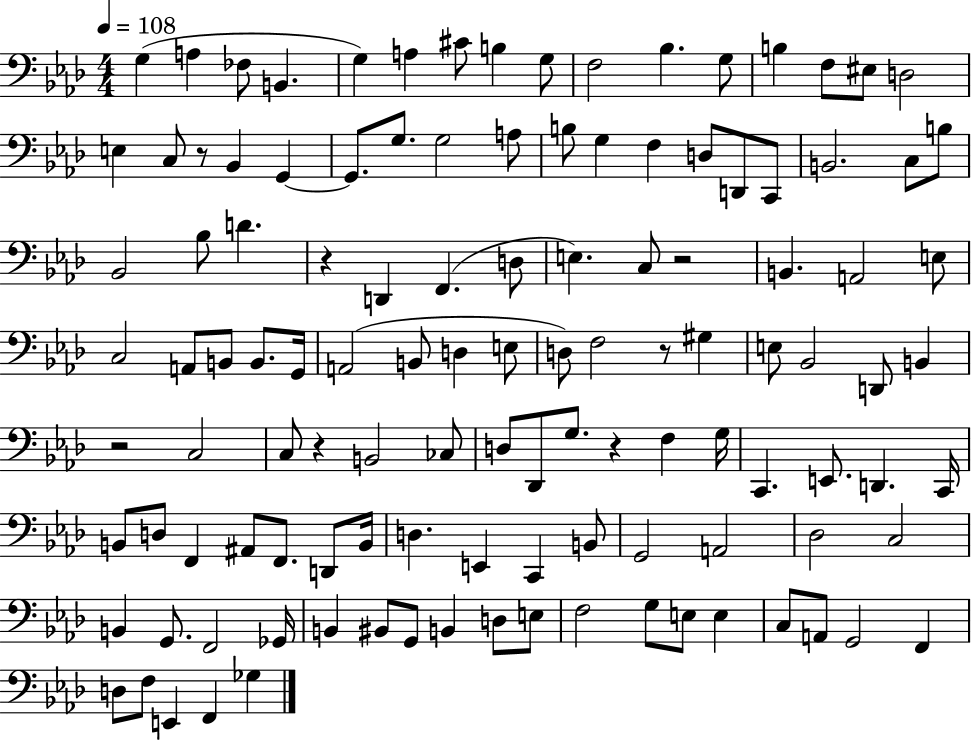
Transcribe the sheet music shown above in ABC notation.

X:1
T:
M:4/4
L:1/8
Q:1/4=108
K:Ab clef=bass
(G,2 =A,2 _F, =B,,3 | G,2) =A,2 ^C =B,2 G, | F,4 B,3 G, | =B,2 F, ^E, =D,4 |
=E,2 C, z B,,2 G,,2- | G,,3/2 G,3/2 G,4 =A, | =B, G,2 F,2 =D, =D,, C,, | =B,,6 C, =B, |
B,,4 B, =D3 | z2 =D,,2 (F,,3 =D, | =E,3) C, z4 | =B,,3 =A,,4 =E, |
C,4 =A,, =B,, =B,,3/2 G,,/2 | (=A,,4 =B,, =D,2 =E, | =D,) F,4 z ^G,2 | =E, B,,4 =D,, =B,,2 |
z4 C,4 | C, z2 =B,,4 _C, | =D, _D,, G,3/2 z2 F,2 G,/2 | C,,3 =E,,3/2 =D,,3 C,,/2 |
=B,, =D, F,,2 ^A,, F,,3/2 =D,, =B,,/2 | =D,3 =E,,2 C,,2 =B,, | G,,4 =A,,4 | D,4 C,4 |
=B,,2 G,,3/2 F,,4 _G,,/2 | =B,,2 ^B,, G,, =B,,2 =D, =E, | F,4 G, =E, =E,2 | C, =A,, G,,4 F,,2 |
=D, F, =E,,2 F,,2 _G,2 |]